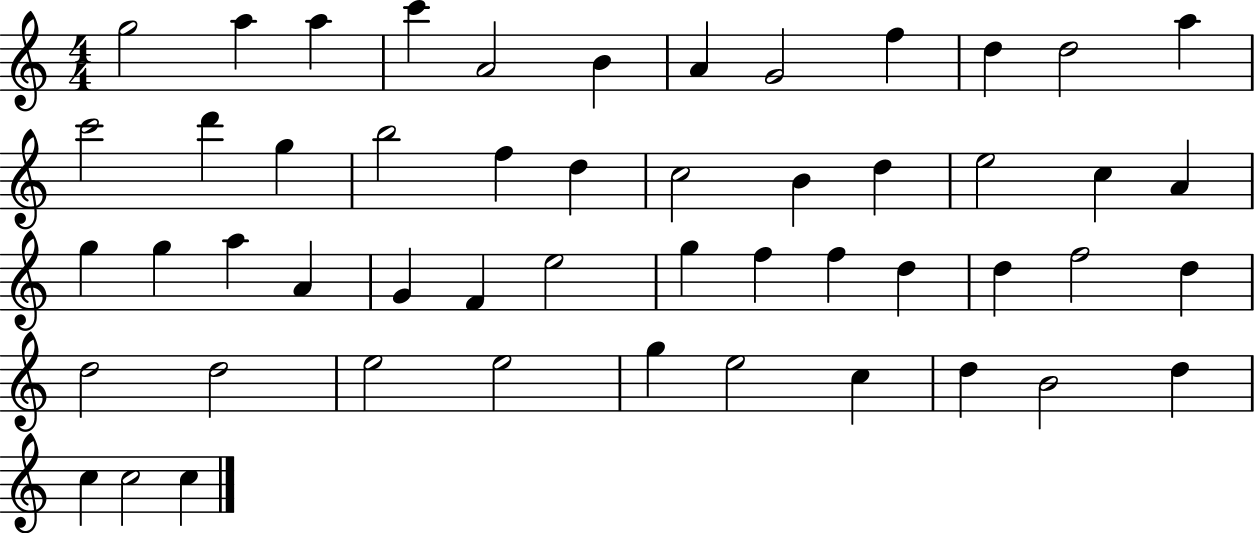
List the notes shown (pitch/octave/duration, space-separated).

G5/h A5/q A5/q C6/q A4/h B4/q A4/q G4/h F5/q D5/q D5/h A5/q C6/h D6/q G5/q B5/h F5/q D5/q C5/h B4/q D5/q E5/h C5/q A4/q G5/q G5/q A5/q A4/q G4/q F4/q E5/h G5/q F5/q F5/q D5/q D5/q F5/h D5/q D5/h D5/h E5/h E5/h G5/q E5/h C5/q D5/q B4/h D5/q C5/q C5/h C5/q